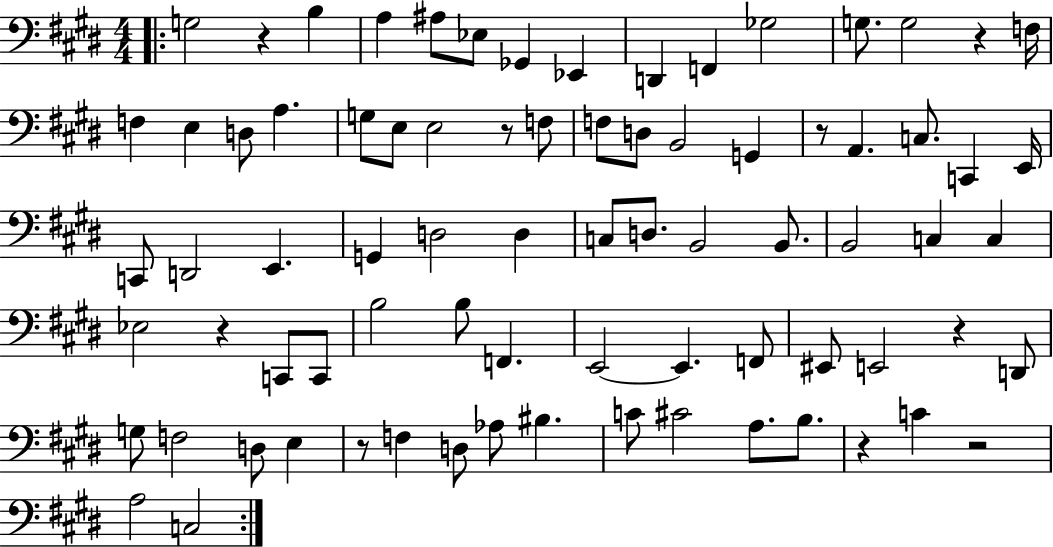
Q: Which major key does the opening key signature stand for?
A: E major